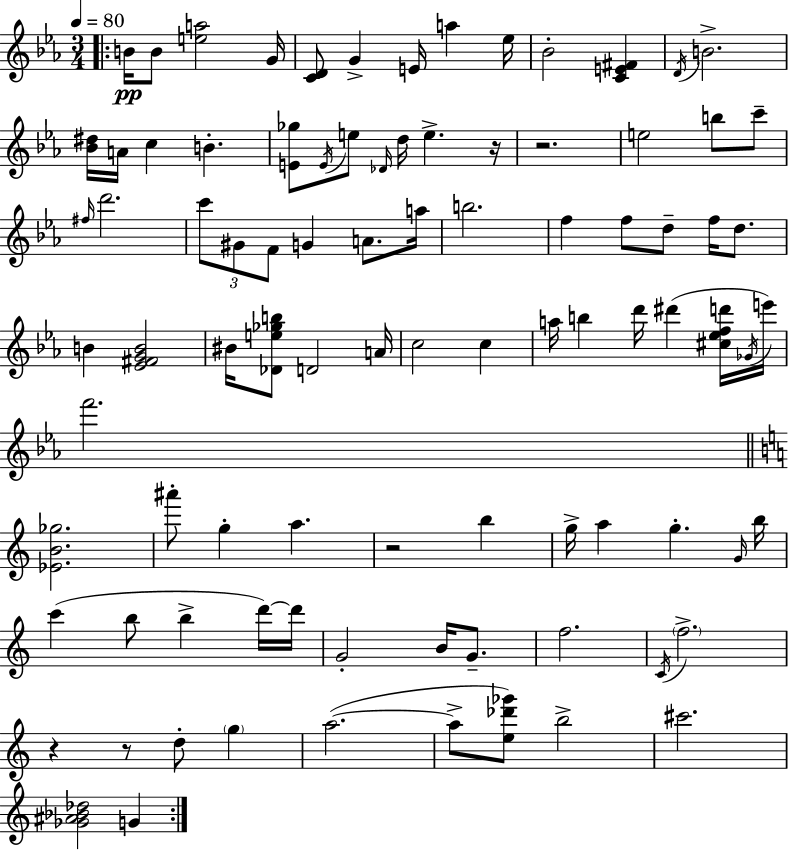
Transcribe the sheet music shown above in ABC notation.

X:1
T:
M:3/4
L:1/8
Q:1/4=80
K:Cm
|: !pp!=B/2 =B [=e=a]4 G/2 | [CD] !accent!G2 =E/2 =a2 _e/2 | .B4 [C=E^F]2 | {/D/2} !accent!=B6 |
[B^d]/2 =A/2 c2 .=B3 | [=E_g] {/=E/2} =e {_D/2} =d/2 !accent!=e3 z/2 | z6 | =e4 =b !tenuto!c' |
{^f/2} d'6 | (3c' ^G F =G2 =A3/2 =a/2 | =b6 | f2 f !tenuto!d f/2 d3/2 |
=B2 [E^FG=B]4 | ^B/2 [_D=e_g=b] =D4 =A/2 | c4 c2 | =a/2 =b2 d'/2 (^d'2 [^cef=d']/2 {/_G/2} =e'/2) |
f'6 ||
K:C
[_EB_g]6 | .^a' .g2 =a3 | z4 b2 | !accent!g/2 a2 .g3 {G/2} b/2 |
(c'2 b !accent!b2 d'/2-) d'/2 | .G4 B/2 !tenuto!G3/2 | f6 | {/C/2} !accent!f6 |
z2 z .d g2 | (a6- | !accent!a [e_d'_g']) !accent!b4 | ^c'6 |
[_G^A_B_d]4 =G2 :|